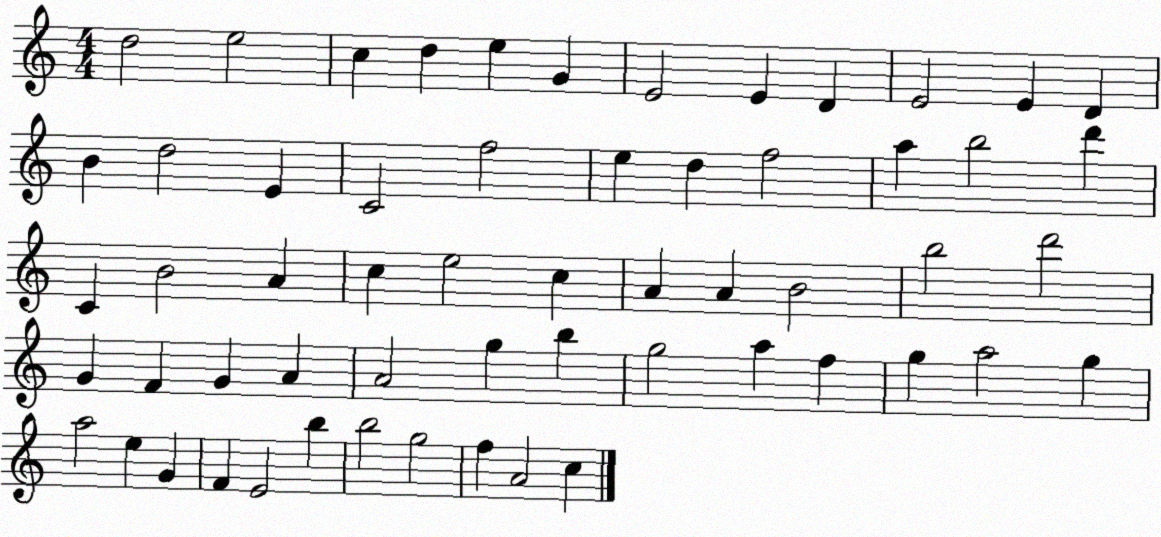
X:1
T:
M:4/4
L:1/8
K:C
d4 e4 | c2 d2 e2 G2 | E4 E2 D2 | E4 E2 D2 |
B2 d4 E2 | C4 f4 | e2 d2 f4 | a2 b4 d'2 |
C2 B4 A2 | c2 e4 c2 | A2 A2 B4 | b4 d'4 |
G2 F2 G2 A2 | A4 g2 b2 | g4 a2 f2 | g2 a4 g2 |
a4 e2 G2 | F2 E4 b2 | b4 g4 | f2 A4 c2 |]